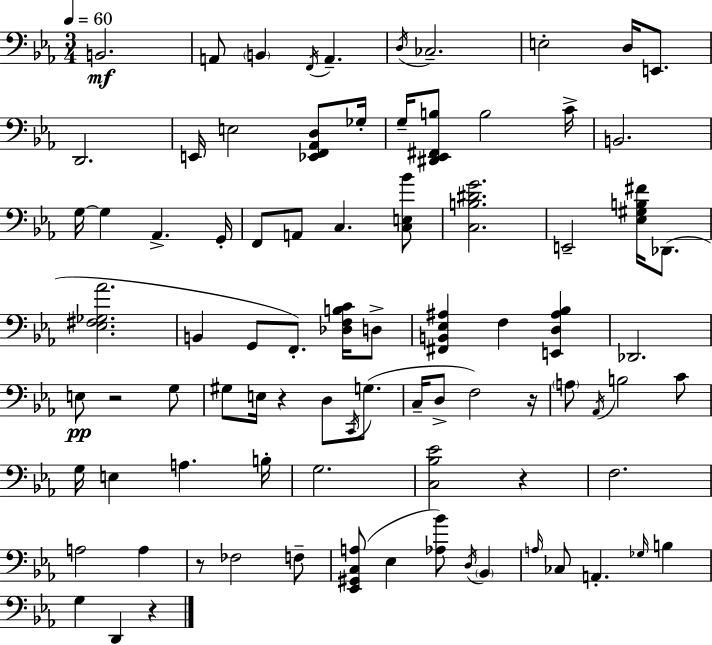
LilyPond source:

{
  \clef bass
  \numericTimeSignature
  \time 3/4
  \key c \minor
  \tempo 4 = 60
  b,2.\mf | a,8 \parenthesize b,4 \acciaccatura { f,16 } a,4.-- | \acciaccatura { d16 } ces2.-- | e2-. d16 e,8. | \break d,2. | e,16 e2 <ees, f, aes, d>8 ges16-. | g16-- <dis, ees, fis, b>8 b2 c'16-> | b,2. | \break g16~ g4 aes,4.-> g,16-. | f,8 a,8 c4. <c e bes'>8 | <c b dis' g'>2. | e,2-- <ees gis b fis'>16 des,8.( | \break <ees fis ges aes'>2. | b,4 g,8 f,8.-.) <des f b c'>16 d8-> | <fis, b, ees ais>4 f4 <e, d ais bes>4 | des,2. | \break e8\pp r2 g8 | gis8 e16 r4 d8 \acciaccatura { c,16 }( g8. | c16-- d8-> f2) r16 | \parenthesize a8 \acciaccatura { aes,16 } b2 c'8 | \break g16 e4 a4. b16-. | g2. | <c bes ees'>2 r4 | f2. | \break a2 a4 | r8 fes2 f8-- | <ees, gis, c a>8( ees4 <aes bes'>8) \acciaccatura { d16 } \parenthesize bes,4 | \grace { a16 } ces8 a,4.-. \grace { ges16 } b4 | \break g4 d,4 r4 | \bar "|."
}